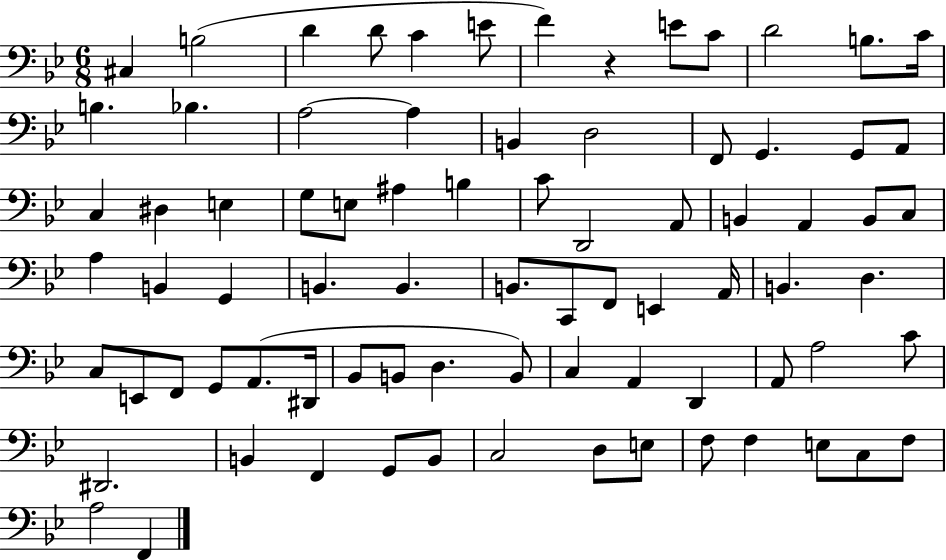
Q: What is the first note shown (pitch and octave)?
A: C#3